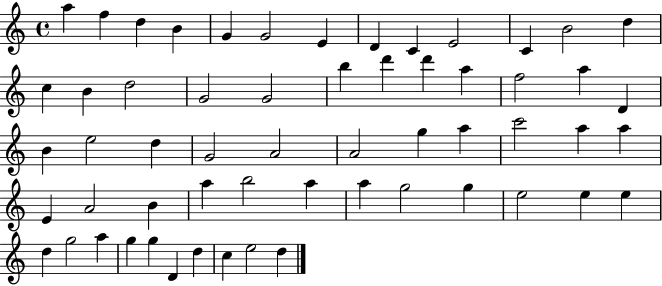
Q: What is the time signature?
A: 4/4